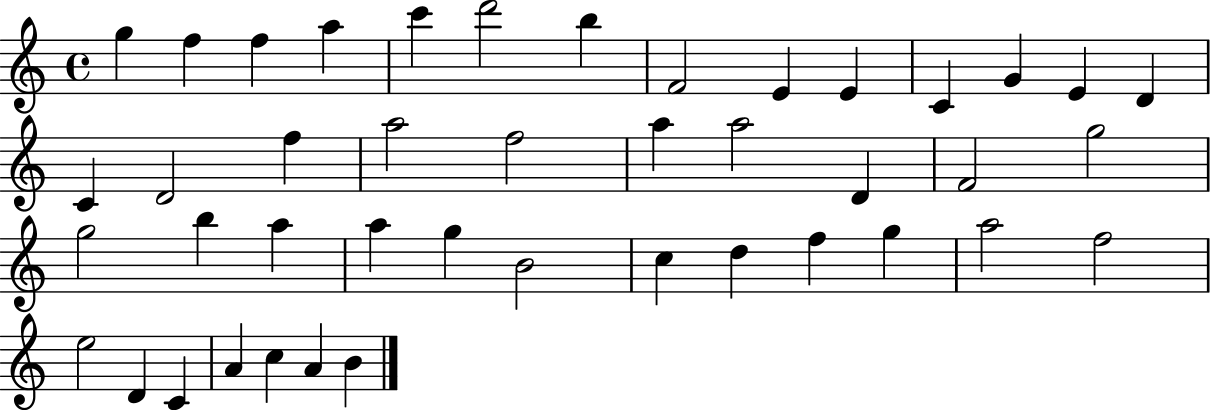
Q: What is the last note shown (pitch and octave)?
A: B4